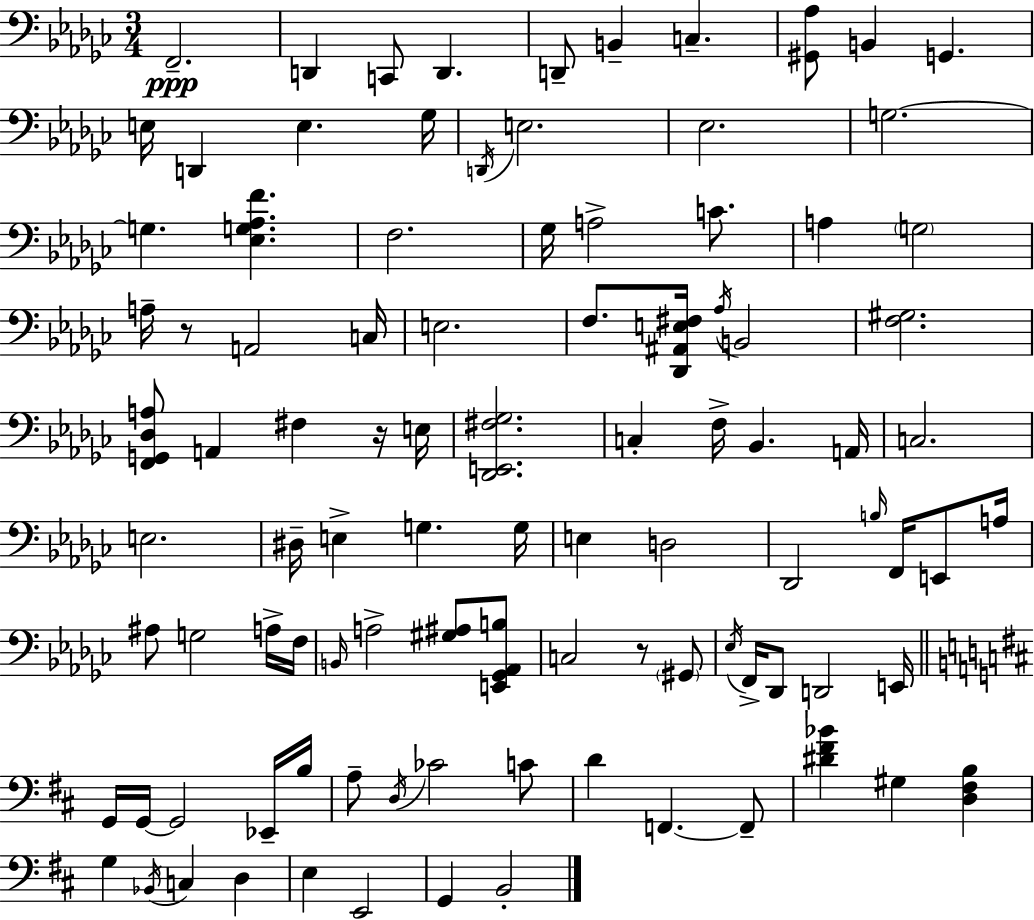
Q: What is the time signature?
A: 3/4